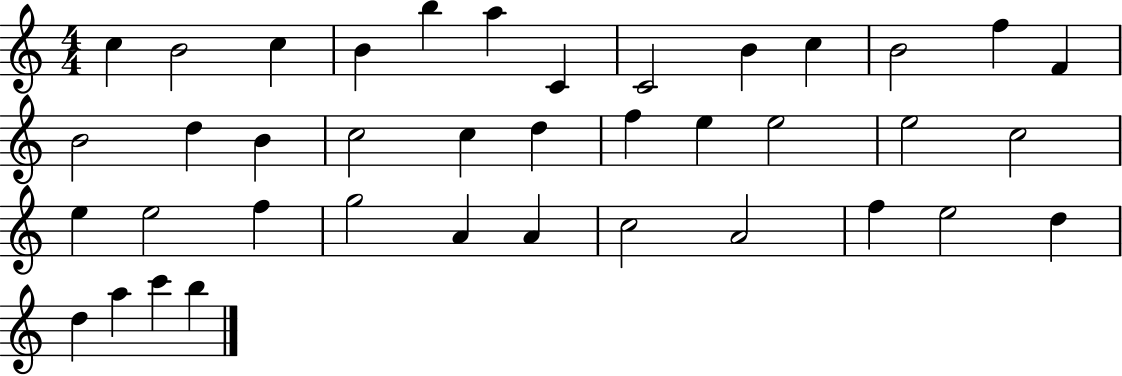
C5/q B4/h C5/q B4/q B5/q A5/q C4/q C4/h B4/q C5/q B4/h F5/q F4/q B4/h D5/q B4/q C5/h C5/q D5/q F5/q E5/q E5/h E5/h C5/h E5/q E5/h F5/q G5/h A4/q A4/q C5/h A4/h F5/q E5/h D5/q D5/q A5/q C6/q B5/q